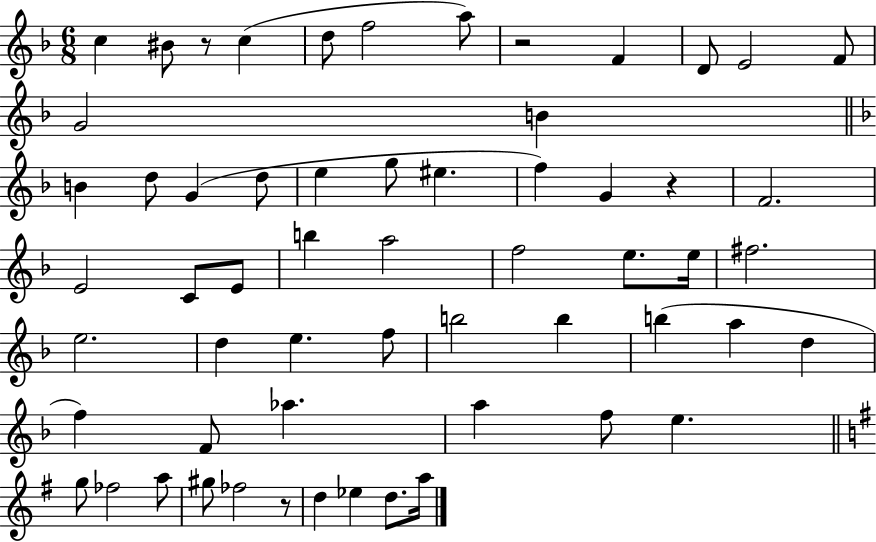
{
  \clef treble
  \numericTimeSignature
  \time 6/8
  \key f \major
  c''4 bis'8 r8 c''4( | d''8 f''2 a''8) | r2 f'4 | d'8 e'2 f'8 | \break g'2 b'4 | \bar "||" \break \key f \major b'4 d''8 g'4( d''8 | e''4 g''8 eis''4. | f''4) g'4 r4 | f'2. | \break e'2 c'8 e'8 | b''4 a''2 | f''2 e''8. e''16 | fis''2. | \break e''2. | d''4 e''4. f''8 | b''2 b''4 | b''4( a''4 d''4 | \break f''4) f'8 aes''4. | a''4 f''8 e''4. | \bar "||" \break \key e \minor g''8 fes''2 a''8 | gis''8 fes''2 r8 | d''4 ees''4 d''8. a''16 | \bar "|."
}